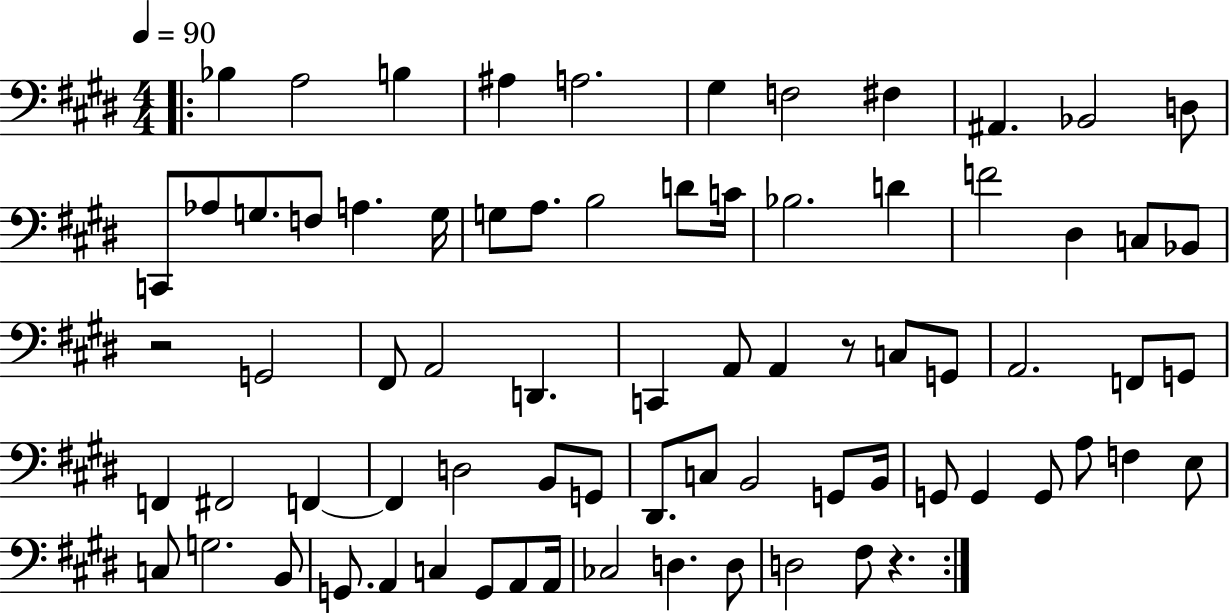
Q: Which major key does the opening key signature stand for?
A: E major